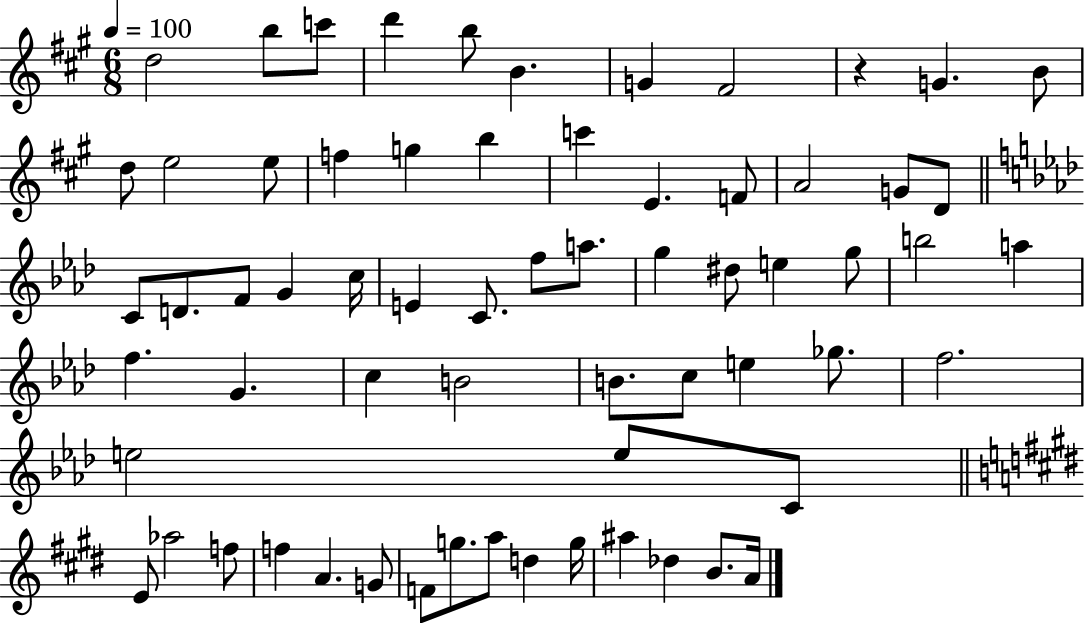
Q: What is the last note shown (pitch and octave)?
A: A4